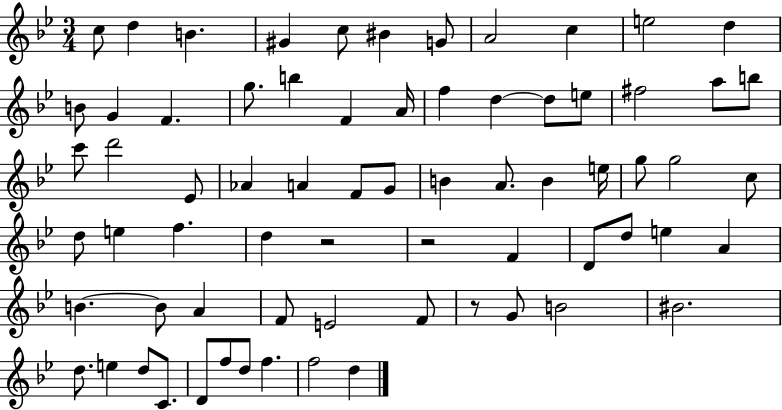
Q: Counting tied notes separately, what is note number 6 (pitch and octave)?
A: B#4